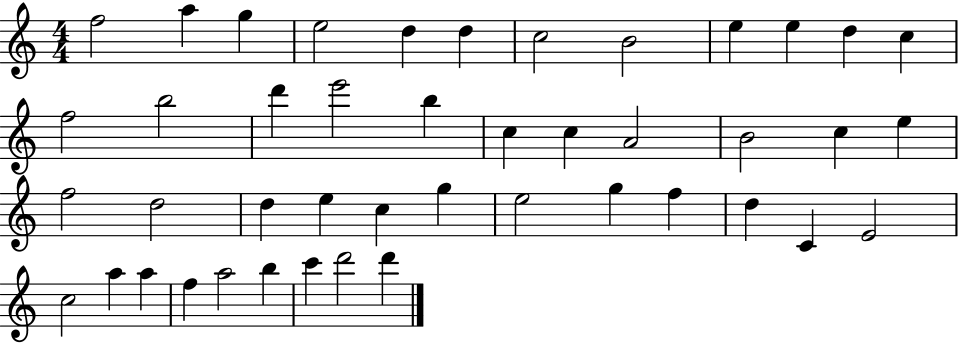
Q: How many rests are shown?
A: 0